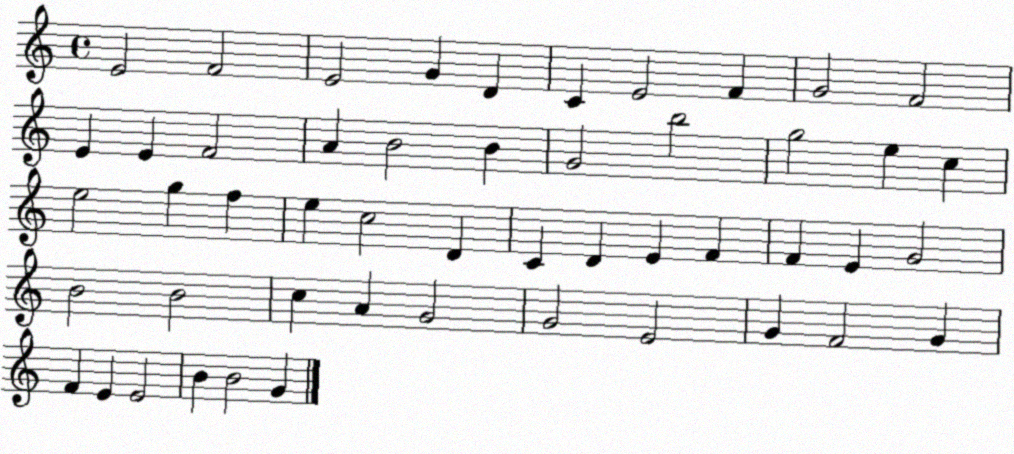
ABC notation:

X:1
T:
M:C
L:1/8
K:C
E4 F4 | E4 G2 D2 | C2 E4 F2 | G4 F4 |
E2 E2 F4 | A2 B4 B2 | G4 b4 | g4 e2 c2 |
e4 g2 f2 | e2 c4 D2 | C2 D2 E2 F2 | F2 E2 G4 |
B4 B4 | c2 A2 G4 | G4 E4 | G2 F4 G2 |
F2 E2 E4 | B2 B4 G2 |]